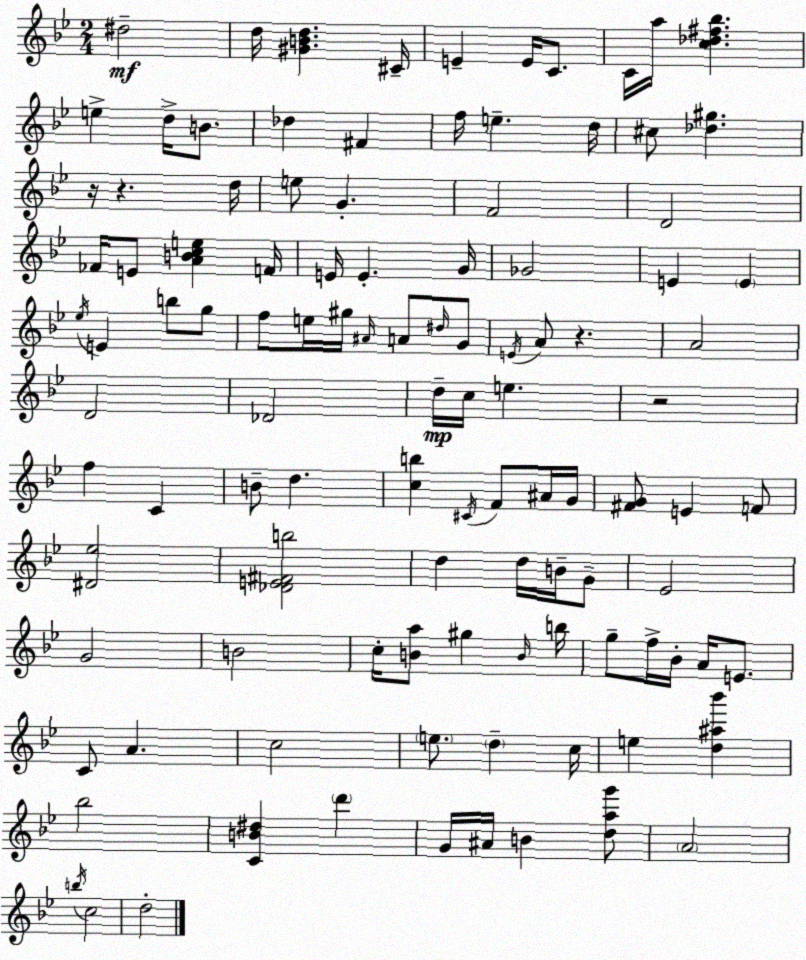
X:1
T:
M:2/4
L:1/8
K:Bb
!mf!!tenuto!^d4 | d/2 [^G=Bd]3 !tenuto!^C/2 | !tenuto!=E2 =E/2 C3/2 | C/2 a/2 [c_d^fb]3 |
!accent!=e2 !accent!d/2 =B3/2 | _d2 ^F2 | f/2 !tenuto!=e3 d/2 | ^c [_d^g]3 |
z/2 z3 d/2 | =e .G3 | F4 | D4 |
_F/2 =E [A=Bc=e]2 =F/2 | =E/2 .=E3 G/2 | _G4 | =E2 =E2 |
{/e/2} =E2 =b g | f =e/2 ^g/2 {^A/2} =A {^d/2} =G | {/=E/2} A z3 | A4 |
D4 | _D4 | !mp!!tenuto!d/2 c/2 =e3 | z4 |
f2 C2 | !tenuto!=B d3 | [c=b]2 {/^C/2} F ^A/2 G/2 | [^FG] =E2 =F |
[^De]4 | [_D=E^F=b]4 | d2 d/2 !tenuto!=B/2 !tenuto!G | E4 |
G4 | =B4 | .c/2 [=Ba] ^g2 {=B/2} =b/2 | !tenuto!g !accent!f/2 .B/2 A/2 =E3/2 |
C A3 | c4 | =e3/2 !tenuto!d2 c/2 | =e2 [d^ab']2 |
b4 | [C=B^d]2 =d'2 | G/2 ^A/2 =B2 [d=ag'] | A4 |
{/=b/2} c4 | .d4 |]